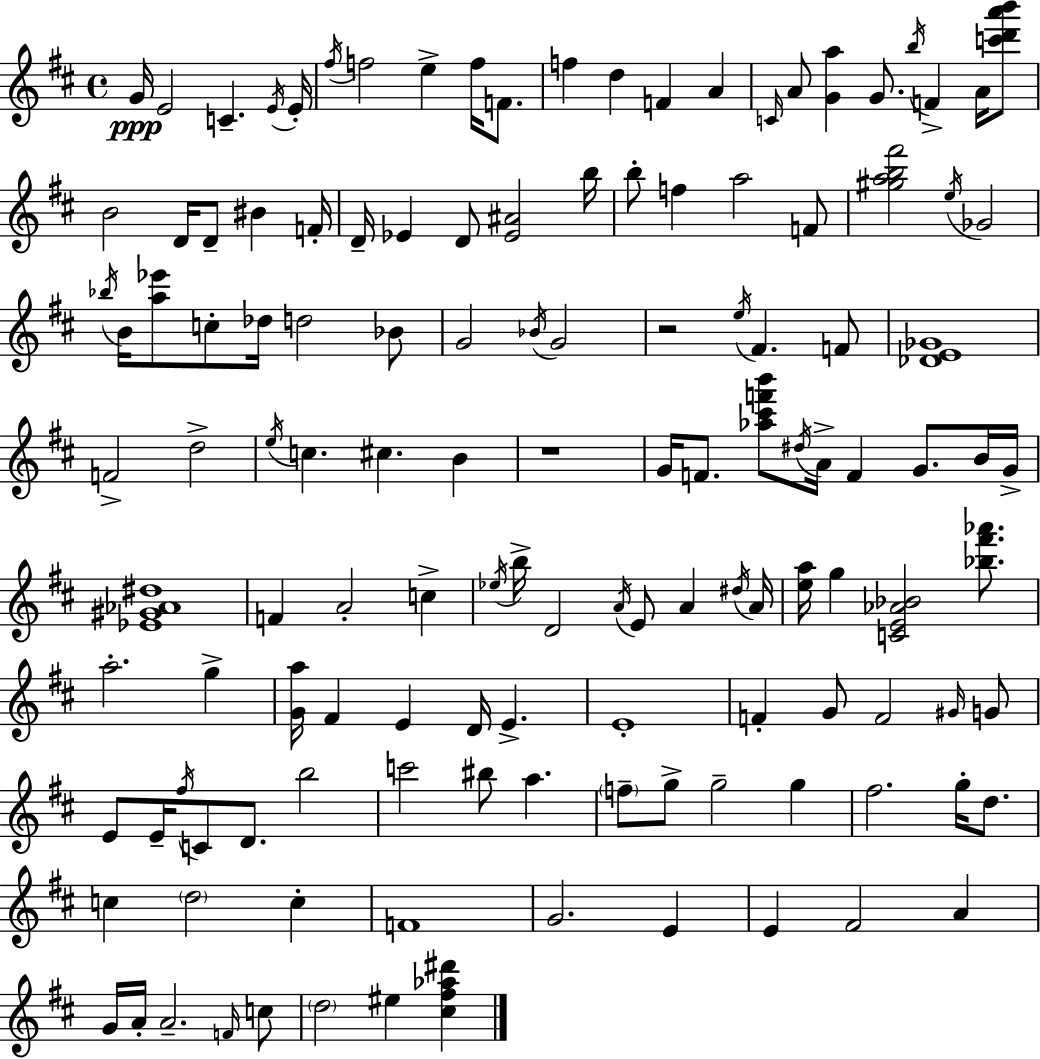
{
  \clef treble
  \time 4/4
  \defaultTimeSignature
  \key d \major
  g'16\ppp e'2 c'4.-- \acciaccatura { e'16 } e'16-. | \acciaccatura { fis''16 } f''2 e''4-> f''16 f'8. | f''4 d''4 f'4 a'4 | \grace { c'16 } a'8 <g' a''>4 g'8. \acciaccatura { b''16 } f'4-> a'16 <c''' d''' a''' b'''>8 | \break b'2 d'16 d'8-- bis'4 f'16-. | d'16-- ees'4 d'8 <ees' ais'>2 b''16 | b''8-. f''4 a''2 f'8 | <gis'' a'' b'' fis'''>2 \acciaccatura { e''16 } ges'2 | \break \acciaccatura { bes''16 } b'16 <a'' ees'''>8 c''8-. des''16 d''2 bes'8 | g'2 \acciaccatura { bes'16 } g'2 | r2 \acciaccatura { e''16 } fis'4. f'8 | <des' e' ges'>1 | \break f'2-> d''2-> | \acciaccatura { e''16 } c''4. cis''4. b'4 | r1 | g'16 f'8. <aes'' cis''' f''' b'''>8 \acciaccatura { dis''16 } a'16-> f'4 g'8. b'16 g'16-> | \break <ees' gis' aes' dis''>1 | f'4 a'2-. c''4-> | \acciaccatura { ees''16 } b''16-> d'2 \acciaccatura { a'16 } e'8 a'4 \acciaccatura { dis''16 } a'16 | <e'' a''>16 g''4 <c' e' aes' bes'>2 <bes'' fis''' aes'''>8. | \break a''2.-. g''4-> | <g' a''>16 fis'4 e'4 d'16 e'4.-> | e'1-. | f'4-. g'8 f'2 \grace { gis'16 } g'8 | \break e'8 e'16-- \acciaccatura { fis''16 } c'8 d'8. b''2 | c'''2 bis''8 a''4. | \parenthesize f''8-- g''8-> g''2-- g''4 | fis''2. g''16-. d''8. | \break c''4 \parenthesize d''2 c''4-. | f'1 | g'2. e'4 | e'4 fis'2 a'4 | \break g'16 a'16-. a'2.-- \grace { f'16 } c''8 | \parenthesize d''2 eis''4 <cis'' fis'' aes'' dis'''>4 | \bar "|."
}